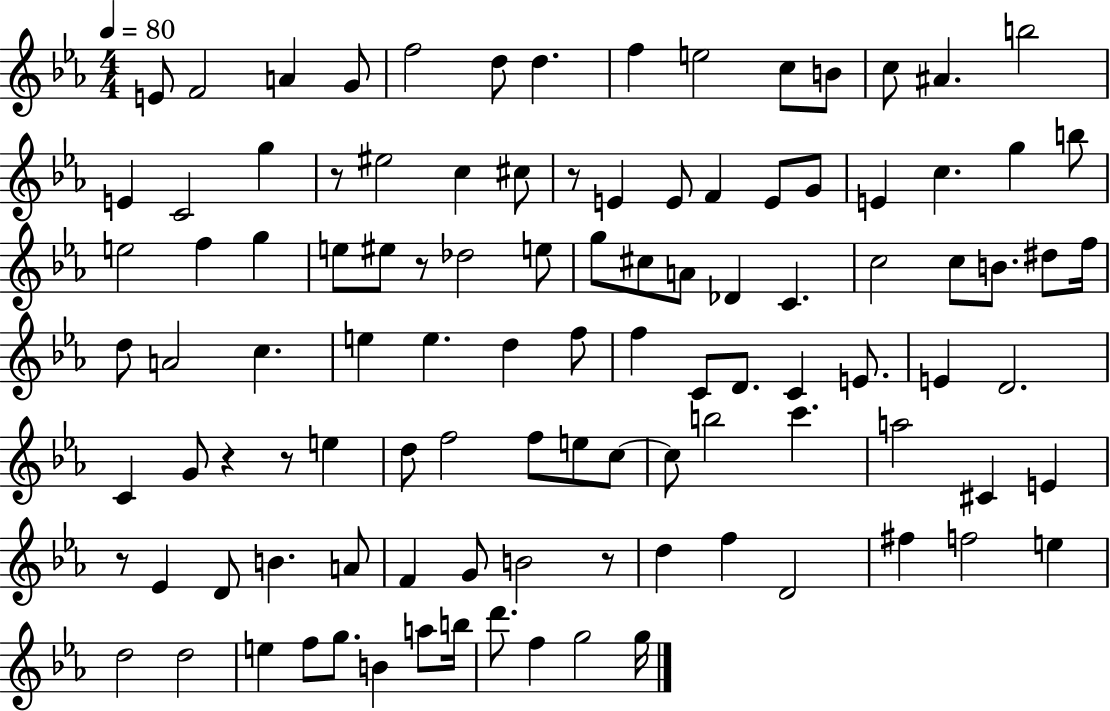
X:1
T:
M:4/4
L:1/8
Q:1/4=80
K:Eb
=E F4 =A2 G | f4 d d3 | f2 =e4 c =B | c ^A3 =b4 |
=E2 C4 g2 | z ^e4 c2 ^c | z =E2 =E F2 =E G | =E2 c3 g2 =b |
=e4 f2 g2 | =e ^e z _d4 =e | g ^c =A _D2 =C3 | c4 c =B3/2 ^d f/2 |
d =A4 c3 | =e2 =e3 d2 f | f2 C D3/2 C2 =E3/2 | =E2 D6 |
C2 G z2 z =e2 | d f4 f =e c- | c =b4 c'3 | =a4 ^C2 =E2 |
z E2 D =B3 =A | F2 G =B4 z | d2 f2 D4 | ^f2 =f4 =e2 |
d4 d4 | =e2 f g3/2 =B2 =a =b/2 | d'3/2 f2 g4 g/2 |]